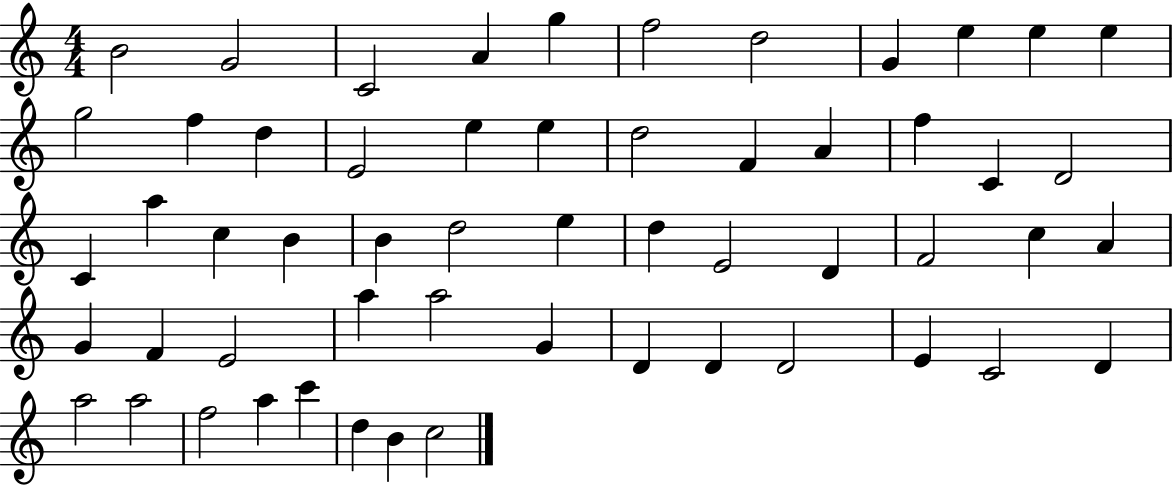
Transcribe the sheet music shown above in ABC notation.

X:1
T:
M:4/4
L:1/8
K:C
B4 G4 | C4 A2 g2 | f4 d4 | G2 e2 e2 e2 |
g4 f2 d2 | E4 e2 e2 | d4 F2 A2 | f2 C2 D4 |
C2 a2 c2 B2 | B2 d4 e2 | d2 E4 D2 | F4 c2 A2 |
G2 F2 E4 | a2 a4 G2 | D2 D2 D4 | E2 C4 D2 |
a4 a4 | f4 a2 c'2 | d2 B2 c4 |]